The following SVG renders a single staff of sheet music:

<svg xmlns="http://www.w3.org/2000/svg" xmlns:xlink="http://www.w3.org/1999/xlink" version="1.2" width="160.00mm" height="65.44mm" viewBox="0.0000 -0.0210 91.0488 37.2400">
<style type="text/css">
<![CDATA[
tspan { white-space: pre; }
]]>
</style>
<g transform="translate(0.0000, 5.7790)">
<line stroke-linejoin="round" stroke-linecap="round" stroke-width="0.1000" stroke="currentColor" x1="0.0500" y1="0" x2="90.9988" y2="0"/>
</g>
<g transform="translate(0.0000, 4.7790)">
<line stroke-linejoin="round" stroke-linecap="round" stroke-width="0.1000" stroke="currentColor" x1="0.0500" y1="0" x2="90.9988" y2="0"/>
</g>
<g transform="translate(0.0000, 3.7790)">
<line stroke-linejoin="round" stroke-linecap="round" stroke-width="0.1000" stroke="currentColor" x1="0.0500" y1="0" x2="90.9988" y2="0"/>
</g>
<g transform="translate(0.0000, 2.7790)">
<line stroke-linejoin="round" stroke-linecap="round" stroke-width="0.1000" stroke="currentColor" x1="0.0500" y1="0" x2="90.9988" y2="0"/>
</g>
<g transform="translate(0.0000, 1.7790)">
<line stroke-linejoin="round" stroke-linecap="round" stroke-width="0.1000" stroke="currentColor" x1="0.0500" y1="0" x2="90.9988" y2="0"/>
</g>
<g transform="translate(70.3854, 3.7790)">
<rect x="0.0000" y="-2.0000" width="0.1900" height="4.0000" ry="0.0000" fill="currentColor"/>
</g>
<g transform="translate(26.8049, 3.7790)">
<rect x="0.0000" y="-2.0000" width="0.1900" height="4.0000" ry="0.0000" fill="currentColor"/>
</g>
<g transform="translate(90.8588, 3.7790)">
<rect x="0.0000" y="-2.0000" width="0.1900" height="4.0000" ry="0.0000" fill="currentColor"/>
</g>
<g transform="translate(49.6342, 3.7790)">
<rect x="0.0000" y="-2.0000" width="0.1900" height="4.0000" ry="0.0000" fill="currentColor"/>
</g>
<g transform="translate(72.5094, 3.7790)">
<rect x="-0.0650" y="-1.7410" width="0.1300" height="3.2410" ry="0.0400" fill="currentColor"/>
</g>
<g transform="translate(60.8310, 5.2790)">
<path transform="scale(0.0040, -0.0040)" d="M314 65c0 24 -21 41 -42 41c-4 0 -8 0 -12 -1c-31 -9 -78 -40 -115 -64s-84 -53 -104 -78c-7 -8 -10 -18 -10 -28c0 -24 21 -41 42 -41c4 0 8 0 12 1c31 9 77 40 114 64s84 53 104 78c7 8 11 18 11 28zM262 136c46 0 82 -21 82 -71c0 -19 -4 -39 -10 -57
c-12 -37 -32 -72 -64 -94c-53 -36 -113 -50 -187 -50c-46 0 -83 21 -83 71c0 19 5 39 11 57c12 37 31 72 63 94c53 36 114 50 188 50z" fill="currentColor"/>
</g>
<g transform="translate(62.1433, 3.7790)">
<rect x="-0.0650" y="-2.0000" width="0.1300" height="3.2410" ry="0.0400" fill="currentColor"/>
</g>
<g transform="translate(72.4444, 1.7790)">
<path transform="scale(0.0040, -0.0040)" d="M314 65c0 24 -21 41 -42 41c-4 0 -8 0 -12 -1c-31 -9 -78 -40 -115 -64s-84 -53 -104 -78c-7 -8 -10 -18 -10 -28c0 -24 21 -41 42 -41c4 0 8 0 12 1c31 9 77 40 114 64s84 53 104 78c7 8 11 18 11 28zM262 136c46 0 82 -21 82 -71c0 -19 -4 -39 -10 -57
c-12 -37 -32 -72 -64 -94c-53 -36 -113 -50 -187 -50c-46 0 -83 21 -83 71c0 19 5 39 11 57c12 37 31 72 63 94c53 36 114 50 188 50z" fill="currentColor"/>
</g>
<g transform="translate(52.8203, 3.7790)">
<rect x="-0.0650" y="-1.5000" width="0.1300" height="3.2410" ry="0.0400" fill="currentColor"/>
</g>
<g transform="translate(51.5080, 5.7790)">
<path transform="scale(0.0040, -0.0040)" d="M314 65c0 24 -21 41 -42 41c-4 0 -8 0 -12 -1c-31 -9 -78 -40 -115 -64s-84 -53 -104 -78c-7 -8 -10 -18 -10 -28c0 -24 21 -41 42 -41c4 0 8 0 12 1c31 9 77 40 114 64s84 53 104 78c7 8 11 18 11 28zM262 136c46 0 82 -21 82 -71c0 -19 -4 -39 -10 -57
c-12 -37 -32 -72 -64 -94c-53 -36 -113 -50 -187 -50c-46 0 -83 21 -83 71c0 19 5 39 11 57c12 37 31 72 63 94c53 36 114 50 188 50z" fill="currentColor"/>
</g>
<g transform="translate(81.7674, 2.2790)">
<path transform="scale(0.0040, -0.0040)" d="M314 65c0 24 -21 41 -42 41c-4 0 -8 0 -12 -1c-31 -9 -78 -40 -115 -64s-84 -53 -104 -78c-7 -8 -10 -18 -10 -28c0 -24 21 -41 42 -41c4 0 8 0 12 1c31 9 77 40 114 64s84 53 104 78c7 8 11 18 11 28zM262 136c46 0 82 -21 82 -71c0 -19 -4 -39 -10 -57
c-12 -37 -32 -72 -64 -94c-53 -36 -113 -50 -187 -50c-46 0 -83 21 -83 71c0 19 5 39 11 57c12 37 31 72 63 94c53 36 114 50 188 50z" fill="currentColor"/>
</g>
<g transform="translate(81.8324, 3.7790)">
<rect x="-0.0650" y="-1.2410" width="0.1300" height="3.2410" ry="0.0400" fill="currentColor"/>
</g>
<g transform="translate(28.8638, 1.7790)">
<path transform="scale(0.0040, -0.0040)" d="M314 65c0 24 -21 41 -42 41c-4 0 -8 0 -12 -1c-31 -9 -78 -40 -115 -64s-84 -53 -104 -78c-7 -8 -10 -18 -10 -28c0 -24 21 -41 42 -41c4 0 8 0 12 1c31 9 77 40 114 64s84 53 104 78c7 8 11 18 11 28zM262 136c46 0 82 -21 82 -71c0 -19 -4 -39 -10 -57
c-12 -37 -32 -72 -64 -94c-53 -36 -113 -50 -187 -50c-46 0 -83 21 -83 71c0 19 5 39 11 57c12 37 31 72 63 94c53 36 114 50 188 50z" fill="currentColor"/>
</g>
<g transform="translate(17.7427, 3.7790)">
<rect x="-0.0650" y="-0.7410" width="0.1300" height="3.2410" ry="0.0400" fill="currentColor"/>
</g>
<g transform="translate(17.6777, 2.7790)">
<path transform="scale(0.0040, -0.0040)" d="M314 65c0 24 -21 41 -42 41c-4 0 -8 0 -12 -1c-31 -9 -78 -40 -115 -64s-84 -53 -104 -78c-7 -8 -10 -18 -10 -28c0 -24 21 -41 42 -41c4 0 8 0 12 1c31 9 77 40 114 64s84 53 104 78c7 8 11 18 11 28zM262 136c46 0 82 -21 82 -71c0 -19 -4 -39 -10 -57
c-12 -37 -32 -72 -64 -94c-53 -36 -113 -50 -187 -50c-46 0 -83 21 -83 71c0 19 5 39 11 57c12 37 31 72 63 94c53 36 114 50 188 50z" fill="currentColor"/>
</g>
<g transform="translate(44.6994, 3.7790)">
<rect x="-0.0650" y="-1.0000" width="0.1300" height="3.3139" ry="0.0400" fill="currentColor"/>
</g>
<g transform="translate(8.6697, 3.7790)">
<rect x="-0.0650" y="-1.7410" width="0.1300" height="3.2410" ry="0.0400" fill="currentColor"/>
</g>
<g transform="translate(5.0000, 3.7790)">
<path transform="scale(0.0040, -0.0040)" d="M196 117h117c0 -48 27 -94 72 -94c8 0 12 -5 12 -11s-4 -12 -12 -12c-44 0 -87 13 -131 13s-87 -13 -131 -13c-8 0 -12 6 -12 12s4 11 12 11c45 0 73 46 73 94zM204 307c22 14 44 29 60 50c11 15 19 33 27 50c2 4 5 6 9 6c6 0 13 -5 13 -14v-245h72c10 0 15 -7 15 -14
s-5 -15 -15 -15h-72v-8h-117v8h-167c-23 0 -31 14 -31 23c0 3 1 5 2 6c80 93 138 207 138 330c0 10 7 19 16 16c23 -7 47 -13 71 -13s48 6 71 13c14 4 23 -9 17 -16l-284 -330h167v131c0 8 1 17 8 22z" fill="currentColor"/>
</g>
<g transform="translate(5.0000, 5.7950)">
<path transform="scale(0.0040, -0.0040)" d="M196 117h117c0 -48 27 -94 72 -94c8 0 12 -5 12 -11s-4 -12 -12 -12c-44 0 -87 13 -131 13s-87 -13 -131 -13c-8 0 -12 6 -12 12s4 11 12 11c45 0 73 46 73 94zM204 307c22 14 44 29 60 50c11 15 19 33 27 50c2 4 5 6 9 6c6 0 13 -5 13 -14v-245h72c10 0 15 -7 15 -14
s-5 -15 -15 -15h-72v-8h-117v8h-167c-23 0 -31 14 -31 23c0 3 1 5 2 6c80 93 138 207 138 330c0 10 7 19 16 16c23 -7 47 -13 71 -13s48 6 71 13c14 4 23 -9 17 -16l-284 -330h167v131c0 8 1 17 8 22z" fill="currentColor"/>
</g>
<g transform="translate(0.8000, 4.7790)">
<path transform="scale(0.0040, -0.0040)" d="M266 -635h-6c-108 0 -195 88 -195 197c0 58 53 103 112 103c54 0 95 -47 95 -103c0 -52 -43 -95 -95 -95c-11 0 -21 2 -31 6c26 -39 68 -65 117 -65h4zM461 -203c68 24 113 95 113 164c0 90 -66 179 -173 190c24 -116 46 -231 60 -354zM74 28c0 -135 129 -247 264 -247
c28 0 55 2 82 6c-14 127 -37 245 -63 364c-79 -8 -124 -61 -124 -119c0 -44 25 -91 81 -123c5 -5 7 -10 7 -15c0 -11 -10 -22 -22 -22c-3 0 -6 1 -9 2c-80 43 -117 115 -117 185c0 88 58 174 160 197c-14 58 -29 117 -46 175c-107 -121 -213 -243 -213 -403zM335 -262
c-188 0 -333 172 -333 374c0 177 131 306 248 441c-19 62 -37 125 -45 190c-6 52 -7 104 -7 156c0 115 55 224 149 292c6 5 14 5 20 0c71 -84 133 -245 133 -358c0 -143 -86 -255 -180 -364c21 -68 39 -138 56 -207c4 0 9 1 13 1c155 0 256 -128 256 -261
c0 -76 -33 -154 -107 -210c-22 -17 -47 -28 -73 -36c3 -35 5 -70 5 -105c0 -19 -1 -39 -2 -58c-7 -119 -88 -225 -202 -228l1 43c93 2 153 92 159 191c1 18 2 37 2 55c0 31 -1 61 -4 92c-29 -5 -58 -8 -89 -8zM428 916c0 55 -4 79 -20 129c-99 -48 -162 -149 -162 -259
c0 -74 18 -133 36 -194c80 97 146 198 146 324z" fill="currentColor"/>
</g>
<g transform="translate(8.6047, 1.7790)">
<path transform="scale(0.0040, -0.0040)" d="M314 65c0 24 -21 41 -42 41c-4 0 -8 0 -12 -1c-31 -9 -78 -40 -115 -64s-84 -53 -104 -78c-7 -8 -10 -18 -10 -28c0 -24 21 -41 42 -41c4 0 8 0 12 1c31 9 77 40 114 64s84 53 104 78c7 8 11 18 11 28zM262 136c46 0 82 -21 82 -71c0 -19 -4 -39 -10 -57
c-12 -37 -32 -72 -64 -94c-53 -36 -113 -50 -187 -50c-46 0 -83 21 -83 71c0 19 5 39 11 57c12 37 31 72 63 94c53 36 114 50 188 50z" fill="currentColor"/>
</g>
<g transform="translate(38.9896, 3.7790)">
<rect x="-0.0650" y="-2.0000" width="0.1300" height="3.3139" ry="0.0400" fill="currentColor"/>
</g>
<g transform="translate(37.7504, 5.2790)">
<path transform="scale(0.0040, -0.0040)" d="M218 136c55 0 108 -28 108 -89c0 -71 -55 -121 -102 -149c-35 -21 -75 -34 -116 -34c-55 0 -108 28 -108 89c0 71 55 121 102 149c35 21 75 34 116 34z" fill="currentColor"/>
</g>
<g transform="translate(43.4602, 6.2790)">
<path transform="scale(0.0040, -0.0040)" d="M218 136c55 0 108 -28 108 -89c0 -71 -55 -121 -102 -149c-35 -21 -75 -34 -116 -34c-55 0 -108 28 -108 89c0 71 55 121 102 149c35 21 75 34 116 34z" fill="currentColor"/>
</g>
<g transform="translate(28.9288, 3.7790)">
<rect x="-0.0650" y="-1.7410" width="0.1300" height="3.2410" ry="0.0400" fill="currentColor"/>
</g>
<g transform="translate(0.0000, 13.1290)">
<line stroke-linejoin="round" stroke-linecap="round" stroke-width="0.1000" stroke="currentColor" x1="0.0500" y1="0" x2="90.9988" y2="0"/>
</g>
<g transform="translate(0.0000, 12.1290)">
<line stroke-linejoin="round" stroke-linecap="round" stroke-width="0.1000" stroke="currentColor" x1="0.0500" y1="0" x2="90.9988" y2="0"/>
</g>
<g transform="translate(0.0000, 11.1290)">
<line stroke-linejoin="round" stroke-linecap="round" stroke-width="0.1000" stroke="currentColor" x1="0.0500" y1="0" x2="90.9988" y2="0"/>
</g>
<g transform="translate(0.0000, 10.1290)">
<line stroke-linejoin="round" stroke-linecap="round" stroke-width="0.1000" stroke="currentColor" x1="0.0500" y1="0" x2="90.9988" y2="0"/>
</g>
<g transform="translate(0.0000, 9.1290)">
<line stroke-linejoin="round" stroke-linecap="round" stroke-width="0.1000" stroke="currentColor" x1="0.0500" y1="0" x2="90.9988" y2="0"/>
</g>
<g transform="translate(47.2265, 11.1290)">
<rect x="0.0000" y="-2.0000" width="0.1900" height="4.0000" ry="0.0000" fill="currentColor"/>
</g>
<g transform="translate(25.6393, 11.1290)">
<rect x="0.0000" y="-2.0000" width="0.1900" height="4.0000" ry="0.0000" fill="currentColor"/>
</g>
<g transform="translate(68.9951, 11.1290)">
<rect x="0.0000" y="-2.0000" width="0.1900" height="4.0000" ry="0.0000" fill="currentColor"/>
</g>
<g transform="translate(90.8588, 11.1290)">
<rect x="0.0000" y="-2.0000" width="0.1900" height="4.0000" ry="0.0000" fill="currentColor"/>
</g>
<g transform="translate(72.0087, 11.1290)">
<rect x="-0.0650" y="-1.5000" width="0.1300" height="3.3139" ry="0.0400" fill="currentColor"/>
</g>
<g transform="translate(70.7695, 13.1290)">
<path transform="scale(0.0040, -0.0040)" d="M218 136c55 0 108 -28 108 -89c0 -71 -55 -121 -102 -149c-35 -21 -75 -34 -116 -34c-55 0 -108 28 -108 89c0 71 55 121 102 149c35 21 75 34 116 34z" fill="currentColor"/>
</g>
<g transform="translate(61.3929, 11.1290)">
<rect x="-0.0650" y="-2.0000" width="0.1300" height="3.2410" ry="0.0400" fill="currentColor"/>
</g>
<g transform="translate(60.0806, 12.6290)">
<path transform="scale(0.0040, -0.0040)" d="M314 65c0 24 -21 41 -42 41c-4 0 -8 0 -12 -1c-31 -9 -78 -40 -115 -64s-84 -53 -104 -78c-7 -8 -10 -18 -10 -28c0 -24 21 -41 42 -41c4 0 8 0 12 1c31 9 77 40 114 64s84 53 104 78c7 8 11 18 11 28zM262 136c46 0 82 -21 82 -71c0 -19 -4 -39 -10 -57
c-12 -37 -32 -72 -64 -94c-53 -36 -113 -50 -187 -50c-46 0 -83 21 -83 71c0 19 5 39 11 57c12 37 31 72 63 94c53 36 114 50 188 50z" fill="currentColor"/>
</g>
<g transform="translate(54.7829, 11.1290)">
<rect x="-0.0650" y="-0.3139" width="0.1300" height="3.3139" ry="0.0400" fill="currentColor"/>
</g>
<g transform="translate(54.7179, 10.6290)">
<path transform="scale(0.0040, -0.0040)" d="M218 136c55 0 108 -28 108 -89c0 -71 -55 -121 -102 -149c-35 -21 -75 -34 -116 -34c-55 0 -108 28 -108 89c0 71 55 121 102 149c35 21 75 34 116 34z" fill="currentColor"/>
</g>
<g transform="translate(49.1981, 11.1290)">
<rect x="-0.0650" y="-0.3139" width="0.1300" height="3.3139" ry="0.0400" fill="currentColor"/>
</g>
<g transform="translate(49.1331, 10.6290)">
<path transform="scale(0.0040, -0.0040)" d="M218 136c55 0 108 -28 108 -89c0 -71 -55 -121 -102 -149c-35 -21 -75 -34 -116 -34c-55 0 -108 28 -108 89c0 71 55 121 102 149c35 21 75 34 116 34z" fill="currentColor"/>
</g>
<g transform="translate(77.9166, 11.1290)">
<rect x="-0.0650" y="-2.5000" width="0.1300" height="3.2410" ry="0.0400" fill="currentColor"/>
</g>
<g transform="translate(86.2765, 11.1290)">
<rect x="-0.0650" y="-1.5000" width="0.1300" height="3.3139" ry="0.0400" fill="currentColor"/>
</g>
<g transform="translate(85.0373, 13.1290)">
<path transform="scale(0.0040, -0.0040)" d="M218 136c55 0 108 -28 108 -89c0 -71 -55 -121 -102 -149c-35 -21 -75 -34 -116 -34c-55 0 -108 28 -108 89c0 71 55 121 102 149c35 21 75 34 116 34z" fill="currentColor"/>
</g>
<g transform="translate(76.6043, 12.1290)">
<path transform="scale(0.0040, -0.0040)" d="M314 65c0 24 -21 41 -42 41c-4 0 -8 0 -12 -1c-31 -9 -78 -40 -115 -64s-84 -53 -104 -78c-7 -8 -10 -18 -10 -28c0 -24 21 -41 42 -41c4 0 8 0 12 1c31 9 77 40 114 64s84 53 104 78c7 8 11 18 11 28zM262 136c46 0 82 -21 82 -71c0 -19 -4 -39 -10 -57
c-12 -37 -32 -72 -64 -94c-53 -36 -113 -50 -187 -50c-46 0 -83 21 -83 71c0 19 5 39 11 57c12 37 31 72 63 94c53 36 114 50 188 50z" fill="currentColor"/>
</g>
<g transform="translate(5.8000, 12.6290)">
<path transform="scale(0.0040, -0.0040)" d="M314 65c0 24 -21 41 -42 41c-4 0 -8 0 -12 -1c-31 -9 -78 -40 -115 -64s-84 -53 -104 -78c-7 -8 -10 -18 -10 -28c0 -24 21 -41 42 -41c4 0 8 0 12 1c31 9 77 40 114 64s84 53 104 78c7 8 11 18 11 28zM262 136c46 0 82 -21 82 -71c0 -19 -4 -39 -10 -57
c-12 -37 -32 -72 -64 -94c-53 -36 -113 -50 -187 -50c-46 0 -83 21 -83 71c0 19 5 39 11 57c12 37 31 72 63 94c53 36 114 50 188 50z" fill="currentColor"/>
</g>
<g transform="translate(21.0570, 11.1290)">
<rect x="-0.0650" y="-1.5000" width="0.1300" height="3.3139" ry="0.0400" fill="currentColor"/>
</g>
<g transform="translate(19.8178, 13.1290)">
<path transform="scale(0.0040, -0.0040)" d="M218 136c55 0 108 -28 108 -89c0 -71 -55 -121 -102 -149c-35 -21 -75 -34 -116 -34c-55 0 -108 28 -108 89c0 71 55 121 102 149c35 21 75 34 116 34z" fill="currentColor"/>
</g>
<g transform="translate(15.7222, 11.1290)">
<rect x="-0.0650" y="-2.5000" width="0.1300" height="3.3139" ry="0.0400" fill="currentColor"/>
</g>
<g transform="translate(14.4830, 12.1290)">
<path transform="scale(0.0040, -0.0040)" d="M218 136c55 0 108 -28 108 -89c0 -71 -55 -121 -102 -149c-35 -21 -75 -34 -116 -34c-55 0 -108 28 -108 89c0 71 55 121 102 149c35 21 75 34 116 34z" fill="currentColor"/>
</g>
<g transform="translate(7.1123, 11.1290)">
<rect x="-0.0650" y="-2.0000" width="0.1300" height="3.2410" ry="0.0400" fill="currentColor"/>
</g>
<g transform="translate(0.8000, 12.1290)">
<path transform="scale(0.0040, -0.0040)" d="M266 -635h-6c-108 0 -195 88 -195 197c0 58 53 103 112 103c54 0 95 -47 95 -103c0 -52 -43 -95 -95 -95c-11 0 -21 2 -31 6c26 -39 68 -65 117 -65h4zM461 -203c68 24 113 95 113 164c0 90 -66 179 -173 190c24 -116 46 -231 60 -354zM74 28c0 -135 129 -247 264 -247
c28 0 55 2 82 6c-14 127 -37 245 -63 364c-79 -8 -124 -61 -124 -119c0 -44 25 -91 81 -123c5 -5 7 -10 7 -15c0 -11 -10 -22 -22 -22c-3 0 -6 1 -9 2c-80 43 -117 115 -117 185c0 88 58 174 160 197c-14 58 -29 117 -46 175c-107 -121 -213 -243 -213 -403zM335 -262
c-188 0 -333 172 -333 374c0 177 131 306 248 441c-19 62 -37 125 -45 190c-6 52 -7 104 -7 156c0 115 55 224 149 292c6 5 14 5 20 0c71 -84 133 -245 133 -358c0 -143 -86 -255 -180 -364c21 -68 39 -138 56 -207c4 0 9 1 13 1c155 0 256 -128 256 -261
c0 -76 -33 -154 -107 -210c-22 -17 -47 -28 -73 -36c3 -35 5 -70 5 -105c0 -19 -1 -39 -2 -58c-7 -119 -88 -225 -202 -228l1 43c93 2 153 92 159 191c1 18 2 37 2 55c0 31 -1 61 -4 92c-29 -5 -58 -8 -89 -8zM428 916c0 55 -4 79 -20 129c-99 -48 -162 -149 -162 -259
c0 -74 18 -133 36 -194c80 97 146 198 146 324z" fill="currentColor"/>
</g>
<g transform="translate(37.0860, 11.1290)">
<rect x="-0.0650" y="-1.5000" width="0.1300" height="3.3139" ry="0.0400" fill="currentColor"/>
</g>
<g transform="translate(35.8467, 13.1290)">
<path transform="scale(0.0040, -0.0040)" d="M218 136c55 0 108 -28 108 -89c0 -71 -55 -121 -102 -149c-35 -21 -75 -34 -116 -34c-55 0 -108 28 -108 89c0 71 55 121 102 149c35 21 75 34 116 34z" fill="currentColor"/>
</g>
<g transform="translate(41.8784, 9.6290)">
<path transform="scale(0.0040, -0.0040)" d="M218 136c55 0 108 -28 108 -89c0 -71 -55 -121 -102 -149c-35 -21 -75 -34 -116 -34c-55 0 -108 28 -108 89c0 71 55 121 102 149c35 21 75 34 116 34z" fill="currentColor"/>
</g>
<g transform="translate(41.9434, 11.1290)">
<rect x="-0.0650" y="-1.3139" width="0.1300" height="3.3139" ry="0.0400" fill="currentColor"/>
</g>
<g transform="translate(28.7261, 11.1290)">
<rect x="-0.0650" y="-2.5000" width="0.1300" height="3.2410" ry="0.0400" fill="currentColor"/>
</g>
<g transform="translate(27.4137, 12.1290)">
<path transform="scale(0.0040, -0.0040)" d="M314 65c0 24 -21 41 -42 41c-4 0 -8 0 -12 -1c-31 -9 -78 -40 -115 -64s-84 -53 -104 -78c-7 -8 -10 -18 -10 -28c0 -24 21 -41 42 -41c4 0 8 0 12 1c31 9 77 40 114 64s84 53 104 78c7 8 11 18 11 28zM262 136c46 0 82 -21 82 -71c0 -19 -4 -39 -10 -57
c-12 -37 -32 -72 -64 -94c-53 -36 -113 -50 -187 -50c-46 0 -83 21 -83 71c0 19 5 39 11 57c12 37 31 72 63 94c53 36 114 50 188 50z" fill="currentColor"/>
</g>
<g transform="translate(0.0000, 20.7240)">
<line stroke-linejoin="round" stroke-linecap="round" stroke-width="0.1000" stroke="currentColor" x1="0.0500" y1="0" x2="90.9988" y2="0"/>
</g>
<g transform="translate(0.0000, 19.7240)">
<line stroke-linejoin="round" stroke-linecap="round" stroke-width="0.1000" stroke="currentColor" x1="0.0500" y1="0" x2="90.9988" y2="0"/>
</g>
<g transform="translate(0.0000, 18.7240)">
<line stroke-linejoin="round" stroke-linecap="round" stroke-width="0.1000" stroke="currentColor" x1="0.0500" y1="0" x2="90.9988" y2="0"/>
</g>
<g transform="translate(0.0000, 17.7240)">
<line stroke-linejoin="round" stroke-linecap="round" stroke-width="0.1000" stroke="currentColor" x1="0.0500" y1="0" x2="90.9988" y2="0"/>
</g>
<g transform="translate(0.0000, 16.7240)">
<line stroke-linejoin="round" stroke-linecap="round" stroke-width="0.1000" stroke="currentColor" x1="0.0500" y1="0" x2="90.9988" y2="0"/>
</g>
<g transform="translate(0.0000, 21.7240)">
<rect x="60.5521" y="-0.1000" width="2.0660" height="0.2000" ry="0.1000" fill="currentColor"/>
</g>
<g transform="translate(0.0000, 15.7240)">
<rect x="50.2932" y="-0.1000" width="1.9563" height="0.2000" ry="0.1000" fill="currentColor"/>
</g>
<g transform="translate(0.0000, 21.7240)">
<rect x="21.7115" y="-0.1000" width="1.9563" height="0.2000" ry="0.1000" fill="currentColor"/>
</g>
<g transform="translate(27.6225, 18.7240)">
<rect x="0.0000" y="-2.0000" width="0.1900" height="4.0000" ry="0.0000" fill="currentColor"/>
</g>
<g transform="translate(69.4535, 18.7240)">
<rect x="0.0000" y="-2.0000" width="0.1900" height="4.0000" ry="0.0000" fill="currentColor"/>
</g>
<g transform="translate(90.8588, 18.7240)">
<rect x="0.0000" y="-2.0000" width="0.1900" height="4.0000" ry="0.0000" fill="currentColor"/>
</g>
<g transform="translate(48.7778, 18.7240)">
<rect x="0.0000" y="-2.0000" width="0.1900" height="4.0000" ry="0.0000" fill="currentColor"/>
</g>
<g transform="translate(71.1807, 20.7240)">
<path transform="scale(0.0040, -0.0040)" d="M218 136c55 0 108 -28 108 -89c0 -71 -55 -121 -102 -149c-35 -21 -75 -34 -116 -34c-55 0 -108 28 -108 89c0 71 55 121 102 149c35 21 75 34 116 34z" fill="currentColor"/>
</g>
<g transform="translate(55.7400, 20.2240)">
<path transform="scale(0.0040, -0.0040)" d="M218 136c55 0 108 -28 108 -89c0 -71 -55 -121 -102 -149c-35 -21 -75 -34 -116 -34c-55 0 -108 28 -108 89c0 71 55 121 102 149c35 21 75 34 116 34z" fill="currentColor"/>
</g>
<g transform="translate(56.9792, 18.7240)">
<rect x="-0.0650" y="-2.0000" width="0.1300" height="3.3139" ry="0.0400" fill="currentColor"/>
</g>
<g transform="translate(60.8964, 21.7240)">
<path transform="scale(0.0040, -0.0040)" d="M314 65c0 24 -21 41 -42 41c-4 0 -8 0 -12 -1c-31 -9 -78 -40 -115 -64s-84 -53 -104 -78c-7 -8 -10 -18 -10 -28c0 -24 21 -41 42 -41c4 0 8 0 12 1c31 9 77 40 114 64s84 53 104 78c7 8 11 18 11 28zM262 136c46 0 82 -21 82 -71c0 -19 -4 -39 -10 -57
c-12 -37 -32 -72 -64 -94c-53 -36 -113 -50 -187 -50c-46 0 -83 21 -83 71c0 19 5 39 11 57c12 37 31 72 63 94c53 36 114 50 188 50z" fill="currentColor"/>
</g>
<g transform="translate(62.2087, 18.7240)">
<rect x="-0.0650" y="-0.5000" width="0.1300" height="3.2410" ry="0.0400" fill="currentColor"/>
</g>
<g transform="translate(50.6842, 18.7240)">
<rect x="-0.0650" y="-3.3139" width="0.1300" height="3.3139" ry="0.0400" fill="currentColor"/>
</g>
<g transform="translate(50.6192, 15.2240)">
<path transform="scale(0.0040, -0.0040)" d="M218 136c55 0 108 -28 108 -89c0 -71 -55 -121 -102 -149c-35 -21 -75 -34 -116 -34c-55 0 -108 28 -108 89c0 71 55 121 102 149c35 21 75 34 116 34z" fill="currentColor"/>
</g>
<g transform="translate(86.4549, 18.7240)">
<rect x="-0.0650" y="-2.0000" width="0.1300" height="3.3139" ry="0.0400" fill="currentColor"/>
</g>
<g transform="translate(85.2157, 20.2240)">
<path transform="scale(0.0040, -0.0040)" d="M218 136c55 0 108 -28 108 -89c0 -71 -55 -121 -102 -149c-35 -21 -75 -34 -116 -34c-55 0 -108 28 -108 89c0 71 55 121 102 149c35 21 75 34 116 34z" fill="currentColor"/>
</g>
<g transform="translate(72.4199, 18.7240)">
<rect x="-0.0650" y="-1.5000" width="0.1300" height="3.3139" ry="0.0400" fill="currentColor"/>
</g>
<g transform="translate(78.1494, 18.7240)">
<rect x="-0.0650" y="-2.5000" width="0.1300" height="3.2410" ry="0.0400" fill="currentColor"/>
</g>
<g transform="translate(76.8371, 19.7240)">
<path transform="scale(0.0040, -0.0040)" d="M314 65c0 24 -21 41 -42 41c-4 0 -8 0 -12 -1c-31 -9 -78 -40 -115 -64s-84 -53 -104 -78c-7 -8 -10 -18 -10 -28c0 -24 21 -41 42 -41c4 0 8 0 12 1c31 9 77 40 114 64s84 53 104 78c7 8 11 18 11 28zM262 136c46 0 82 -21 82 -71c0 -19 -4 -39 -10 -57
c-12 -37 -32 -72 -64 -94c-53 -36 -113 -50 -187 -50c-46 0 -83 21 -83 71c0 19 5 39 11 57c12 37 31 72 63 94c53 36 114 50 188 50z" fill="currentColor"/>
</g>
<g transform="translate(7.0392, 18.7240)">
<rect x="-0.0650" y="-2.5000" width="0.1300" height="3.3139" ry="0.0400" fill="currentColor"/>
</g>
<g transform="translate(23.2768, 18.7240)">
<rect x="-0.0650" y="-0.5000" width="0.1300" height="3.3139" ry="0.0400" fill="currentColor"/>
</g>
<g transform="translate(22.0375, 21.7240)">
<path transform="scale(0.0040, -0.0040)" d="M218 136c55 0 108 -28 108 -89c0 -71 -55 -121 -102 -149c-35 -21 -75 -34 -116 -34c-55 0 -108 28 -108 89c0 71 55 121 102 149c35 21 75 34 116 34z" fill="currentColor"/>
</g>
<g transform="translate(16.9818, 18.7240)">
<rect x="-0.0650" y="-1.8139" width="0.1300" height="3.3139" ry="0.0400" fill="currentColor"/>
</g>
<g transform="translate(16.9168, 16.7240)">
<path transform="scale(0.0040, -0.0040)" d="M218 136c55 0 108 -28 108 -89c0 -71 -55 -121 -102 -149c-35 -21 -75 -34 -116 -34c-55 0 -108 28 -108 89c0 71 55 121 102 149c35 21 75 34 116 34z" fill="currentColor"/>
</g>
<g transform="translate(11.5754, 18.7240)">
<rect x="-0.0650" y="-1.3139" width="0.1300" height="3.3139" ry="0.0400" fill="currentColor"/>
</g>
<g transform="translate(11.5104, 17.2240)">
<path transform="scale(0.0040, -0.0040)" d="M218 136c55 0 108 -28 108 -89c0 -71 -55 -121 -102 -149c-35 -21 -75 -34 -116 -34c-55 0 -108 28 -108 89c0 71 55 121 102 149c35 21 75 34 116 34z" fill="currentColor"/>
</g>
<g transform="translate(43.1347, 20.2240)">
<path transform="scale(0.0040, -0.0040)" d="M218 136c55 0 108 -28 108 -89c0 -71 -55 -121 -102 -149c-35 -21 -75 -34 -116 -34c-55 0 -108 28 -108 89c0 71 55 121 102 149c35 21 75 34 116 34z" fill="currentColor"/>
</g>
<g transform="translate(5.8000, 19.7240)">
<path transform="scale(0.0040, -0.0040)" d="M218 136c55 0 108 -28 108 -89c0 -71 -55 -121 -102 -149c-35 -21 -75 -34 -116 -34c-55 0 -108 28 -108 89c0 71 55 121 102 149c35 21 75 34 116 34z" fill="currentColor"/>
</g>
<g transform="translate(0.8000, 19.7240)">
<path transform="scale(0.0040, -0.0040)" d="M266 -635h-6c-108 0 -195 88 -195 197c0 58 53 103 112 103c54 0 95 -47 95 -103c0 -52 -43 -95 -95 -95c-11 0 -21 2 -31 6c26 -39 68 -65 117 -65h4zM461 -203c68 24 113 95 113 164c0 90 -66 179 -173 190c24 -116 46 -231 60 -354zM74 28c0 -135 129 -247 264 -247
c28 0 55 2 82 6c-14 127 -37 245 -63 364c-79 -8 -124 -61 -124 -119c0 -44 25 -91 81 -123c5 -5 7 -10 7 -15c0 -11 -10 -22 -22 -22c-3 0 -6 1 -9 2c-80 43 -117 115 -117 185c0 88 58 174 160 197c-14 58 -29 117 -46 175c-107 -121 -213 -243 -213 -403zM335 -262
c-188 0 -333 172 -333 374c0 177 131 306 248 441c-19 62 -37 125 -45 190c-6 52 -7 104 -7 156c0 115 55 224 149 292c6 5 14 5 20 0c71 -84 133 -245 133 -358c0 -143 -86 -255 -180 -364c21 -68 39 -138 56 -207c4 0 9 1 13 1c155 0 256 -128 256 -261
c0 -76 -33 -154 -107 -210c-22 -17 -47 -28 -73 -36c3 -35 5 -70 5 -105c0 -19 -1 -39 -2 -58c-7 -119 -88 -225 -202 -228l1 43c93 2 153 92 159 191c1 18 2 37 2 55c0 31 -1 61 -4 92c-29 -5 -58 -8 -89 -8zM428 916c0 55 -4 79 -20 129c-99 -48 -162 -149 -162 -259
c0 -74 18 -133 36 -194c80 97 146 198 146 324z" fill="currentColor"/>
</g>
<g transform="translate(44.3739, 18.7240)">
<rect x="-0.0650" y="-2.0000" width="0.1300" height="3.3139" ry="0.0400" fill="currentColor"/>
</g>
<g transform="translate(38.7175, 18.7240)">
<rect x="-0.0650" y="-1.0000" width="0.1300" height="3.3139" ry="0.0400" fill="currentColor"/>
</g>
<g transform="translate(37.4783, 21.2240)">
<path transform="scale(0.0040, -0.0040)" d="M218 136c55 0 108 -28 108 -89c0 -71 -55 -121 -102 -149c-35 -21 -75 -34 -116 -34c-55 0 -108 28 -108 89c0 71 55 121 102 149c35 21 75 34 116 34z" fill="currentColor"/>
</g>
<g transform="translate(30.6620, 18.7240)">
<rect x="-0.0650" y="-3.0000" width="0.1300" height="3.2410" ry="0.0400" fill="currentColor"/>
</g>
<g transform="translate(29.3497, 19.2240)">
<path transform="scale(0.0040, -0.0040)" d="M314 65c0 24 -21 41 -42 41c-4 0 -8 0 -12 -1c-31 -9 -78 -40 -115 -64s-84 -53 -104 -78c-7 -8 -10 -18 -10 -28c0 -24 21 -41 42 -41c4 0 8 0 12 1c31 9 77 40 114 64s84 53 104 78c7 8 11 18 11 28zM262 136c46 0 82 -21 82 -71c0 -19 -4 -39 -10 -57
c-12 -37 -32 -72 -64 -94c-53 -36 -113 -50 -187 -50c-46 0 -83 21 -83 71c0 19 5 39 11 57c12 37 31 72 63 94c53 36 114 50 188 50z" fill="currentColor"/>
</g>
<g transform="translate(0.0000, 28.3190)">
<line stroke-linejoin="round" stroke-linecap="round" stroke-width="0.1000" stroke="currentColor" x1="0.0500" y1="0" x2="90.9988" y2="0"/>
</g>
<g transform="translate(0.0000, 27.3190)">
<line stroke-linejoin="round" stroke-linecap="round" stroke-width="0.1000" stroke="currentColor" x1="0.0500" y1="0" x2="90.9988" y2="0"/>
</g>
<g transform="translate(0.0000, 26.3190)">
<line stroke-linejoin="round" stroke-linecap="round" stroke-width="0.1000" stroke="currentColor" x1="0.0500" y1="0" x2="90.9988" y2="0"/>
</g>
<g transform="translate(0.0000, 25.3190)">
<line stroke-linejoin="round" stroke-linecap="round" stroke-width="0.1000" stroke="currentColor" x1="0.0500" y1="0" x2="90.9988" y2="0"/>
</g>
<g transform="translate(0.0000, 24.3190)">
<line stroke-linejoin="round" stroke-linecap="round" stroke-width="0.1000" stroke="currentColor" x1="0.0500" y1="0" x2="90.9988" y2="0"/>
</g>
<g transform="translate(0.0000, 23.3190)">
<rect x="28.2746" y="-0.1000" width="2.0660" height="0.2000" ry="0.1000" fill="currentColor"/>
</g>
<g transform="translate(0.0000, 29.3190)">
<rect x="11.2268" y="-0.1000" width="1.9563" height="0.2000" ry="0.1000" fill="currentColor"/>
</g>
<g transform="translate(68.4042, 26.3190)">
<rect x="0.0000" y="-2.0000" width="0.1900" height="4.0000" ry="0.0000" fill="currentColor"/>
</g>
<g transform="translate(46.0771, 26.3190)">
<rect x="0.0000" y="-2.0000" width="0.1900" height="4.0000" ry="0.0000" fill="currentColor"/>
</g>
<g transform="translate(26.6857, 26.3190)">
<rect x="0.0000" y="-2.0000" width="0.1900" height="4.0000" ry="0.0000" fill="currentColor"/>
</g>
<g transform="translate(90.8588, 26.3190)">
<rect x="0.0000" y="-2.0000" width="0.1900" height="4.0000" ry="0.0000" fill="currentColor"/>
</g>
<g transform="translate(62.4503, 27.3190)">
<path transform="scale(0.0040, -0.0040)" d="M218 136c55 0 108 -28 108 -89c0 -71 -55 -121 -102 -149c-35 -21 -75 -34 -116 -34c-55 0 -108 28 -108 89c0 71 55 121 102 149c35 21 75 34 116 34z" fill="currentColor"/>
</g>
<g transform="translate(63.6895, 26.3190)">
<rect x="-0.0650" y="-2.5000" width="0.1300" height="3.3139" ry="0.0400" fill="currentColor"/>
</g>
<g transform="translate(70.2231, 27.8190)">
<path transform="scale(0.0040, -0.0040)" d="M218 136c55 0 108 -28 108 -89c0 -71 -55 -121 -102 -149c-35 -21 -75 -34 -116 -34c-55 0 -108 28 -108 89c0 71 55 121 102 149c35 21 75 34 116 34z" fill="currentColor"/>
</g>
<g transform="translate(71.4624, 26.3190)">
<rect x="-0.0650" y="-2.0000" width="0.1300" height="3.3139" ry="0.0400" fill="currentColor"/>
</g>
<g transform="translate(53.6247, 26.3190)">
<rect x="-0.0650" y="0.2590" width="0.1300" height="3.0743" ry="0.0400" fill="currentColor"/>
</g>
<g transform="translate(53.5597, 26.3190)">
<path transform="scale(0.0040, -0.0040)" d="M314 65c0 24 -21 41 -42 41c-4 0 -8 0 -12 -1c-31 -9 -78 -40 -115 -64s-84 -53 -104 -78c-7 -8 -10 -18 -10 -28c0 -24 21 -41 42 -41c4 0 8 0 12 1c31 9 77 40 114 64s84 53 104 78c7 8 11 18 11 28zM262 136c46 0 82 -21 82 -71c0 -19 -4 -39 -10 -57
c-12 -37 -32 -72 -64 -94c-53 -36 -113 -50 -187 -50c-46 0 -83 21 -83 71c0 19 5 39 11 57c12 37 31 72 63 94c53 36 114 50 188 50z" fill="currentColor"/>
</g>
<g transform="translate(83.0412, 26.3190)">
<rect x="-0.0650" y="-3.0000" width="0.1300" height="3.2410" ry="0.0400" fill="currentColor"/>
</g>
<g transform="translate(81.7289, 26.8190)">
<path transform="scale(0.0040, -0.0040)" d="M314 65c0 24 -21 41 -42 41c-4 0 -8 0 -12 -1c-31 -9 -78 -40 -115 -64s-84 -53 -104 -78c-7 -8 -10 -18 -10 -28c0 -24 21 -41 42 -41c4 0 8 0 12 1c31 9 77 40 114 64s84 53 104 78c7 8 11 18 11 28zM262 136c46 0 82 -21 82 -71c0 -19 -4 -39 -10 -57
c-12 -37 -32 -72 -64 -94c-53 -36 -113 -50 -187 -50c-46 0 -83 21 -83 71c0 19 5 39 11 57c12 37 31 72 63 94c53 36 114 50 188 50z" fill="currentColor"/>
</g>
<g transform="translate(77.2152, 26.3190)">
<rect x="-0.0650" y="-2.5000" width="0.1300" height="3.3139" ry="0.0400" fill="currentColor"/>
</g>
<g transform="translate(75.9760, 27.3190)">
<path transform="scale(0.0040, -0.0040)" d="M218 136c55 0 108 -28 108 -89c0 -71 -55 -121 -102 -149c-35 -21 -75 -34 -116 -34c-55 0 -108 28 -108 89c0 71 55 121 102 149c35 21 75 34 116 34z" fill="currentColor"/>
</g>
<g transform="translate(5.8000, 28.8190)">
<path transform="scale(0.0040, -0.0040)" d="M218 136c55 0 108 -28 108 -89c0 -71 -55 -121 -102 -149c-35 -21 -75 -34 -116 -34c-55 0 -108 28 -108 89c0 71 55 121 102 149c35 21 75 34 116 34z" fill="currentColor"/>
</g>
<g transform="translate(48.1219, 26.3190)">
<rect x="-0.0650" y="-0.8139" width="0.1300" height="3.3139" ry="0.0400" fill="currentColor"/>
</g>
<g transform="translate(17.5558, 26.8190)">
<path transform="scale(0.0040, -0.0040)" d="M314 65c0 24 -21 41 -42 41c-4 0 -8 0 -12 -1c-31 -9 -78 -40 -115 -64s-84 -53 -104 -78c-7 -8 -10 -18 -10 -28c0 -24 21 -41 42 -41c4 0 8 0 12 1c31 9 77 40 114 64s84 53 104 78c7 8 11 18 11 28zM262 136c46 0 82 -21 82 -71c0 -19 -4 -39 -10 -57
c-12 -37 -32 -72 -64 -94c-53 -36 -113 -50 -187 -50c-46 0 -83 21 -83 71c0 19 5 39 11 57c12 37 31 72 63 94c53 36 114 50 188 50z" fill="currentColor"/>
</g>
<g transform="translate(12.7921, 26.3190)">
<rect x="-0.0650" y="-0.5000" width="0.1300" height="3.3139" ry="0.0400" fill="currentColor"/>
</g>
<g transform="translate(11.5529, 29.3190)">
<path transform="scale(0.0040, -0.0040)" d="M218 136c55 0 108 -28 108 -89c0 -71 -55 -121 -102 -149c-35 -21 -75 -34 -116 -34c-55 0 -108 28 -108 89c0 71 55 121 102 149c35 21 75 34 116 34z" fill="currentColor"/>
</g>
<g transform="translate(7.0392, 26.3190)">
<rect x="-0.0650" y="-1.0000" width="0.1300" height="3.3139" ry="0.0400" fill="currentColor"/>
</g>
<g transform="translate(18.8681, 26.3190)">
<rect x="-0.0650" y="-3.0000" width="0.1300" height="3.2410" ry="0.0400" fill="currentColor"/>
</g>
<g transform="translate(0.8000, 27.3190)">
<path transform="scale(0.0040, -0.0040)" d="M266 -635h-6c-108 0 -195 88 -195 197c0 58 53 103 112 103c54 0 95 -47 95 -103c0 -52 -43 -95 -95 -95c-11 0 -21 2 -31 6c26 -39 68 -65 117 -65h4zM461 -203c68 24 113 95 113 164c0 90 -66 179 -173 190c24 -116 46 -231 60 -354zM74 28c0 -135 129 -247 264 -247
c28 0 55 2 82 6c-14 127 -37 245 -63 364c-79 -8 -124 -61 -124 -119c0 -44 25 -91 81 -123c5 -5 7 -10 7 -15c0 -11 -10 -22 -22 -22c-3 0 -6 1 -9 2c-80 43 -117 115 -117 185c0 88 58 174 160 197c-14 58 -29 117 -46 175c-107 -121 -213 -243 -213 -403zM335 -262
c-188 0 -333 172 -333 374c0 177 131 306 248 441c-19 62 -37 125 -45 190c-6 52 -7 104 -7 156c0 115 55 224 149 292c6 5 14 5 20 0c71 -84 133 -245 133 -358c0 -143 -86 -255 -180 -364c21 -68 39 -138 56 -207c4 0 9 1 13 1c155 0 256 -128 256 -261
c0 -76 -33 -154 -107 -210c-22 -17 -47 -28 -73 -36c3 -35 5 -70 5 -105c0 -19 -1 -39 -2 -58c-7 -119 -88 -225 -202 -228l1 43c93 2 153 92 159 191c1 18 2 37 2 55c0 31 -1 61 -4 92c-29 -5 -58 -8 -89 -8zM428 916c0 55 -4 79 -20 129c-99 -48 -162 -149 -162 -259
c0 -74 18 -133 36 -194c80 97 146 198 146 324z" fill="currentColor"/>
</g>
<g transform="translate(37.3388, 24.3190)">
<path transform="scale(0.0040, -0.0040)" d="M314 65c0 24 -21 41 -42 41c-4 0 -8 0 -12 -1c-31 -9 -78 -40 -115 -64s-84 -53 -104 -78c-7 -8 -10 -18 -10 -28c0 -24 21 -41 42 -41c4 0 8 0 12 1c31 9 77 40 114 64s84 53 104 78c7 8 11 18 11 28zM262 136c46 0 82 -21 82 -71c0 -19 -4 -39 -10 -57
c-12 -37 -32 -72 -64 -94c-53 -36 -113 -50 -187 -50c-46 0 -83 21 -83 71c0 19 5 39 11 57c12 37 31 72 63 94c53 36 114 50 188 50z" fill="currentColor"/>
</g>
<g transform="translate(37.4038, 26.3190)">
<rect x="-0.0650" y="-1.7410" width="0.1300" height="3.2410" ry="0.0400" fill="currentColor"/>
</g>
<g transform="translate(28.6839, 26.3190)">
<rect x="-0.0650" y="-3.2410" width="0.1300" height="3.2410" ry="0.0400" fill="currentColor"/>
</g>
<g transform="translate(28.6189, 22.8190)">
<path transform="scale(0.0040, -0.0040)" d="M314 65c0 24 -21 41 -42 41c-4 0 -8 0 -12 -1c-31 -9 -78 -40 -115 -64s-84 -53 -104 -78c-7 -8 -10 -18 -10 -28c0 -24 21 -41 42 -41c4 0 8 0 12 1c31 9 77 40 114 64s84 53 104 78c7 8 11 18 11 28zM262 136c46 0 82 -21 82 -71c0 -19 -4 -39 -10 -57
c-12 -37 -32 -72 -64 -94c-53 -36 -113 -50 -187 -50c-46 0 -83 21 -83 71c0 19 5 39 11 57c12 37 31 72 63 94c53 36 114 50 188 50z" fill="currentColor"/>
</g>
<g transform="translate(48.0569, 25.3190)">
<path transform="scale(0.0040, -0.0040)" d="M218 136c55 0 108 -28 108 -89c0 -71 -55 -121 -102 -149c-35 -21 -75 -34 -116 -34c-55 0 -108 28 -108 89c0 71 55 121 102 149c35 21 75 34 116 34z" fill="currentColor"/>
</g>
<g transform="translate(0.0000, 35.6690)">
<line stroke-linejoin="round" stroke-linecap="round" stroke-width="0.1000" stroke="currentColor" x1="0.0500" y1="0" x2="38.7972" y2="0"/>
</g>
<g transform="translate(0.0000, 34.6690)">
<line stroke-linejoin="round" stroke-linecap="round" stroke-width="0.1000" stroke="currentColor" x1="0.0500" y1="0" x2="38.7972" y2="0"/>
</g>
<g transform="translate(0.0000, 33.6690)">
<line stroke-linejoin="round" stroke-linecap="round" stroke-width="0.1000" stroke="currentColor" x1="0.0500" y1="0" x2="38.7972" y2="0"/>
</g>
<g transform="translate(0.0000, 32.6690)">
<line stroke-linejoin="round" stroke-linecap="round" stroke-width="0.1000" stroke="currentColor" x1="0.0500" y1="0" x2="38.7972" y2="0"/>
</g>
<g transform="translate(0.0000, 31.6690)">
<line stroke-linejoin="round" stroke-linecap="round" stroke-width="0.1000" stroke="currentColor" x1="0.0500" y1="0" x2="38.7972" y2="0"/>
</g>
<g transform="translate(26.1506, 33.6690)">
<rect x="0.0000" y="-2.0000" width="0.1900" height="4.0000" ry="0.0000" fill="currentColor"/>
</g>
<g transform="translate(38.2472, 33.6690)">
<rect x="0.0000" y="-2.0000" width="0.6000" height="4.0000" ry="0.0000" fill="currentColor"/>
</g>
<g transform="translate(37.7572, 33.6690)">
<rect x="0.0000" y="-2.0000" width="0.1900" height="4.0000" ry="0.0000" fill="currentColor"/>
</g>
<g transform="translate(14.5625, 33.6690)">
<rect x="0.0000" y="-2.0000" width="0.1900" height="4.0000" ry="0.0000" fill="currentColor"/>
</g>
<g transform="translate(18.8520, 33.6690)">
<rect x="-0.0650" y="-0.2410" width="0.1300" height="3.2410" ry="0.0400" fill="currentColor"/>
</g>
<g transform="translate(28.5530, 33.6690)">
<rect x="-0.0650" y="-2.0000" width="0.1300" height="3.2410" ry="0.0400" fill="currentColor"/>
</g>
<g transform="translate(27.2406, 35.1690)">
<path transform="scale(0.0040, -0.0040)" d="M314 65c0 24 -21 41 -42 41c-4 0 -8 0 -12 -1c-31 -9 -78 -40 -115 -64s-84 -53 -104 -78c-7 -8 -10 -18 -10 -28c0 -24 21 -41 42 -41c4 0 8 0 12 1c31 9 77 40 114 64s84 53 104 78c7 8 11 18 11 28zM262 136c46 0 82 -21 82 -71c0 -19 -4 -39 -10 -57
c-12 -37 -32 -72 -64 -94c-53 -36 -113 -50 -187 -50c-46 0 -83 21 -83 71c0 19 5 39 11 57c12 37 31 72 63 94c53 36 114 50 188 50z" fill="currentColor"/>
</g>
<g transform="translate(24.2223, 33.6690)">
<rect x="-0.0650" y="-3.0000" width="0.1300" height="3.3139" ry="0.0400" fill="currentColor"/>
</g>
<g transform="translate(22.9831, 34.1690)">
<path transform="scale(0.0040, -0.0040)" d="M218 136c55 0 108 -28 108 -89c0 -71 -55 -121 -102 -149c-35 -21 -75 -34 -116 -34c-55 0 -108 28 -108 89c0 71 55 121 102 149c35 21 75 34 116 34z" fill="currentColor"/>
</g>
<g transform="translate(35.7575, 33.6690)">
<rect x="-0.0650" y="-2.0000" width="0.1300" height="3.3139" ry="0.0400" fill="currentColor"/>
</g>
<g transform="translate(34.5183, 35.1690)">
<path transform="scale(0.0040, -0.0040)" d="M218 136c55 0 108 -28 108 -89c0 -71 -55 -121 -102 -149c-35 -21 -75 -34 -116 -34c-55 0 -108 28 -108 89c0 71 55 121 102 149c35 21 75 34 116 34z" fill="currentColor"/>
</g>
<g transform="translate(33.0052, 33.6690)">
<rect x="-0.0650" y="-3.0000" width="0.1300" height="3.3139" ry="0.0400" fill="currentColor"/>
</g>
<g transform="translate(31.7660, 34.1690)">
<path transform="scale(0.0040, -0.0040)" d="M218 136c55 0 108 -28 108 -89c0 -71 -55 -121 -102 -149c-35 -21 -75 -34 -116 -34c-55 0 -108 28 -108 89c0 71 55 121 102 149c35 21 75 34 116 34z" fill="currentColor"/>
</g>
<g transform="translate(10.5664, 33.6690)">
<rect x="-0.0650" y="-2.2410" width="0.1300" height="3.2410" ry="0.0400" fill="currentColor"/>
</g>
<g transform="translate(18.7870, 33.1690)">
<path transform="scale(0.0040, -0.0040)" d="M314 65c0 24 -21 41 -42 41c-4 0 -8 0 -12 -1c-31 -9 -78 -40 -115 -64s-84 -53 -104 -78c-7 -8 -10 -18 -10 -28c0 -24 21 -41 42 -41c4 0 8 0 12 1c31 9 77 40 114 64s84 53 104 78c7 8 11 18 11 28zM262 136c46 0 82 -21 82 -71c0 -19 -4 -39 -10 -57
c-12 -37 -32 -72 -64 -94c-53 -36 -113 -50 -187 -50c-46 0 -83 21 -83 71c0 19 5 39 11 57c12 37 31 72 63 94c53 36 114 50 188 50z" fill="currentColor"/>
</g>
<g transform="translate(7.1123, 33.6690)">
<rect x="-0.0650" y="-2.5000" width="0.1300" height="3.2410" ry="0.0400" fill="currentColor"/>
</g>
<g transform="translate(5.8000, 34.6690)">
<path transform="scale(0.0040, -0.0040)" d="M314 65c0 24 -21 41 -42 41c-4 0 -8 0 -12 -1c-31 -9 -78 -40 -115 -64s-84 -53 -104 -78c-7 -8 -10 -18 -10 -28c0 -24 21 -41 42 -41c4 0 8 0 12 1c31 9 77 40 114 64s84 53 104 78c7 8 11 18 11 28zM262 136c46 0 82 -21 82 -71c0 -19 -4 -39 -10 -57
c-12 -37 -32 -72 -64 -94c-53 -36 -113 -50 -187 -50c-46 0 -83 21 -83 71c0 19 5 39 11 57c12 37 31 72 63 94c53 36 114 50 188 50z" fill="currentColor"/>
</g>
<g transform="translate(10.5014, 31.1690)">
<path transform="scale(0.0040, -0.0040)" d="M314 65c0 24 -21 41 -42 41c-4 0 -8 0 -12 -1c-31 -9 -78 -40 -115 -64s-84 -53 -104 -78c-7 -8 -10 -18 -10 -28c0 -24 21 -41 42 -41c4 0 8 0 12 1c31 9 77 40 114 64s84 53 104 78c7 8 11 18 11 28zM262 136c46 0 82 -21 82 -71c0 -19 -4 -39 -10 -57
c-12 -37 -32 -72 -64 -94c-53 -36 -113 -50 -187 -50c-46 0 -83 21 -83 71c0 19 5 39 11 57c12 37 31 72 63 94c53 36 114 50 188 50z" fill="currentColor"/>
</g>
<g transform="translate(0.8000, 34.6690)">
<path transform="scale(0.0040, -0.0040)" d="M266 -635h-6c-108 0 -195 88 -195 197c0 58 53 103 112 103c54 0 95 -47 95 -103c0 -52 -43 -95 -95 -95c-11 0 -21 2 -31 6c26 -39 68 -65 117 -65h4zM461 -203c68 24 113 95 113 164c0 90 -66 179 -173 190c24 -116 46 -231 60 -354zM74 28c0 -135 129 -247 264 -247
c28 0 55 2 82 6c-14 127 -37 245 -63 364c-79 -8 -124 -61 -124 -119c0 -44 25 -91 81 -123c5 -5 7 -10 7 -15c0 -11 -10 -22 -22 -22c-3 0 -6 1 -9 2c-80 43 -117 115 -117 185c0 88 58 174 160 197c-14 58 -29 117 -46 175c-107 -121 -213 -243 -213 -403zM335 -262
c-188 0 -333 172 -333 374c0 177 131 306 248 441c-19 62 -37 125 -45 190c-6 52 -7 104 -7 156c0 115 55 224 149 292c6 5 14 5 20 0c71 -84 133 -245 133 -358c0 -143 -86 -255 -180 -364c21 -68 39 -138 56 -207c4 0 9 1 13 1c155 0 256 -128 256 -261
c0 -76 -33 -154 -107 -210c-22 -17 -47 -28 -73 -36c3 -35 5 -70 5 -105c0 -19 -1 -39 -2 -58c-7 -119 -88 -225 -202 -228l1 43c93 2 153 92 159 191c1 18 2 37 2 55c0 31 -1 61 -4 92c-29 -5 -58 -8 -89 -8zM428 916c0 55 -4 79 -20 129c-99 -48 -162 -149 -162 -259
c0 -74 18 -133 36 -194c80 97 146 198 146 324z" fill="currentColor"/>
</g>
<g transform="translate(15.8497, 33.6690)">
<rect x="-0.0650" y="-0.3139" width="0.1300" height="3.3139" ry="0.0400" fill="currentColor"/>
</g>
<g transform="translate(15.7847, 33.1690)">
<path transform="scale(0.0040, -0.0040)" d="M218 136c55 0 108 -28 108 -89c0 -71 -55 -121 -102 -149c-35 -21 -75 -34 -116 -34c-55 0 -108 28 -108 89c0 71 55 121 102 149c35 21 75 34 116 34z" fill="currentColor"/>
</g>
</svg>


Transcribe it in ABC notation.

X:1
T:
M:4/4
L:1/8
K:C
f4 d4 | f4 F2 D2 | E4 F4 | f4 e4 |
F4 G2 E2 | G4 E2 e2 | c2 c2 F4 | E2 G4 E2 |
G2 e2 f2 C2 | A4 D2 F2 | b2 F2 C4 | E2 G4 F2 |
D2 C2 A4 | b4 f4 | d2 B4 G2 | F2 G2 A4 |
G4 g4 | c2 c4 A2 | F4 A2 F2 |]